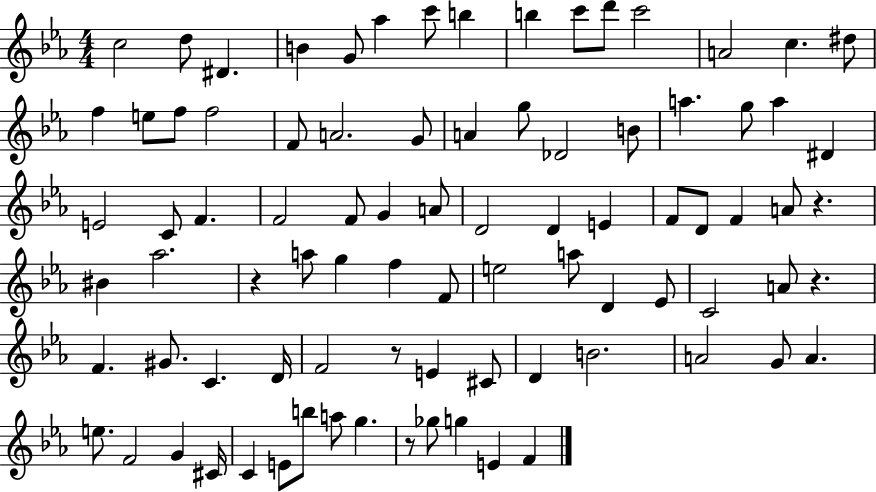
C5/h D5/e D#4/q. B4/q G4/e Ab5/q C6/e B5/q B5/q C6/e D6/e C6/h A4/h C5/q. D#5/e F5/q E5/e F5/e F5/h F4/e A4/h. G4/e A4/q G5/e Db4/h B4/e A5/q. G5/e A5/q D#4/q E4/h C4/e F4/q. F4/h F4/e G4/q A4/e D4/h D4/q E4/q F4/e D4/e F4/q A4/e R/q. B#4/q Ab5/h. R/q A5/e G5/q F5/q F4/e E5/h A5/e D4/q Eb4/e C4/h A4/e R/q. F4/q. G#4/e. C4/q. D4/s F4/h R/e E4/q C#4/e D4/q B4/h. A4/h G4/e A4/q. E5/e. F4/h G4/q C#4/s C4/q E4/e B5/e A5/e G5/q. R/e Gb5/e G5/q E4/q F4/q